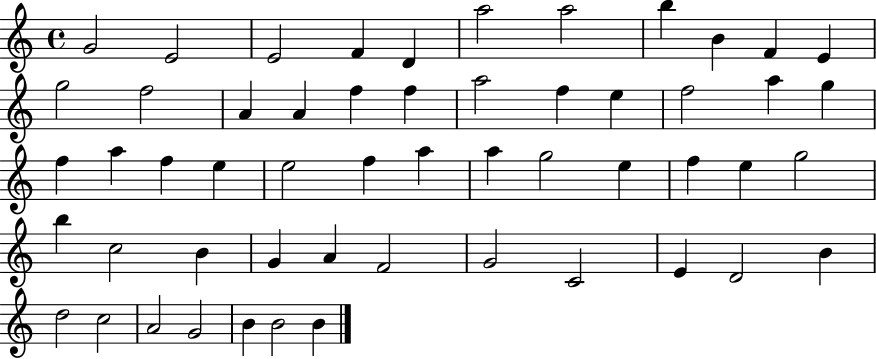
X:1
T:
M:C
L:1/8
K:C
G4 E4 | E4 F2 D2 | a4 a4 | b2 B2 F2 E2 |
g4 f4 | A2 A2 f2 f2 | a4 f2 e2 | f4 a2 g2 |
f2 a2 f2 e2 | e4 f2 a2 | a2 g4 e2 | f2 e2 g4 |
b2 c4 B2 | G2 A2 F4 | G4 C4 | E2 D4 B2 |
d4 c4 | A4 G4 | B2 B4 B2 |]